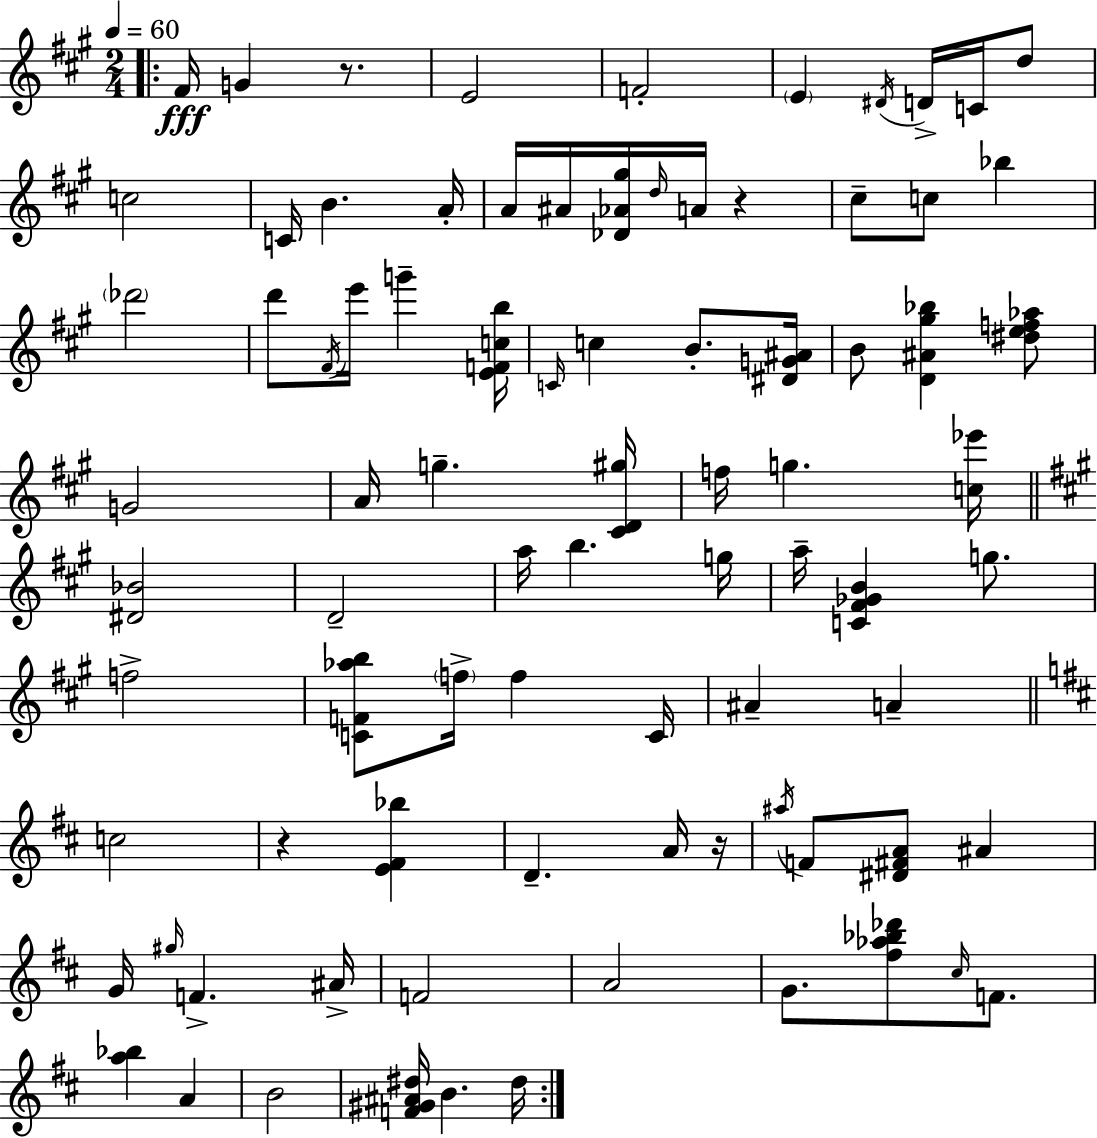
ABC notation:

X:1
T:
M:2/4
L:1/8
Q:1/4=60
K:A
|: !fff!F/2 =G2 z3/2 | E4 | .=F4 | E2 {/^D/2} !accent!=D/2 =C/2 =d |
=c4 | =C/2 B3 .A/2 | A/2 ^A/2 [_D_Ag]/2 {=d/2} =A/2 z2 | !tenuto!c =c _b2 |
_d'4 | d' {/F/2} e'/2 !tenuto!=g'2 [E=F=cb]/2 | {=C/2} =c2 .B3/2 [^D=G^A]/2 | B [D^Ag_b]2 [^de=f_a] |
=G4 | A/2 !tenuto!=g3 [CD^g]/2 | =f/2 =g3 [=c_e']/2 ||
K:A
[^D_B]4 | !tenuto!D4 | a/2 b3 =g/2 | !tenuto!a/2 [=CF_GB]2 =g3/2 |
!accent!=f4 | [=C=F_ab] !accent!=f/2 =f2 =C/2 | !tenuto!^A2 !tenuto!=A2 ||
K:D
=c4 | z2 [EF_b]2 | !tenuto!D3 A/2 z/2 | {/^a/2} =F [^D^F=A] ^A2 |
G/2 {^g/2} !accent!=F3 !accent!^A/2 | =F4 | A4 | G3/2 [f_a_b_d'] {c/2} =F3/2 |
[a_b]2 A2 | B4 | [=F^G^A^d]/2 B3 ^d/2 :|